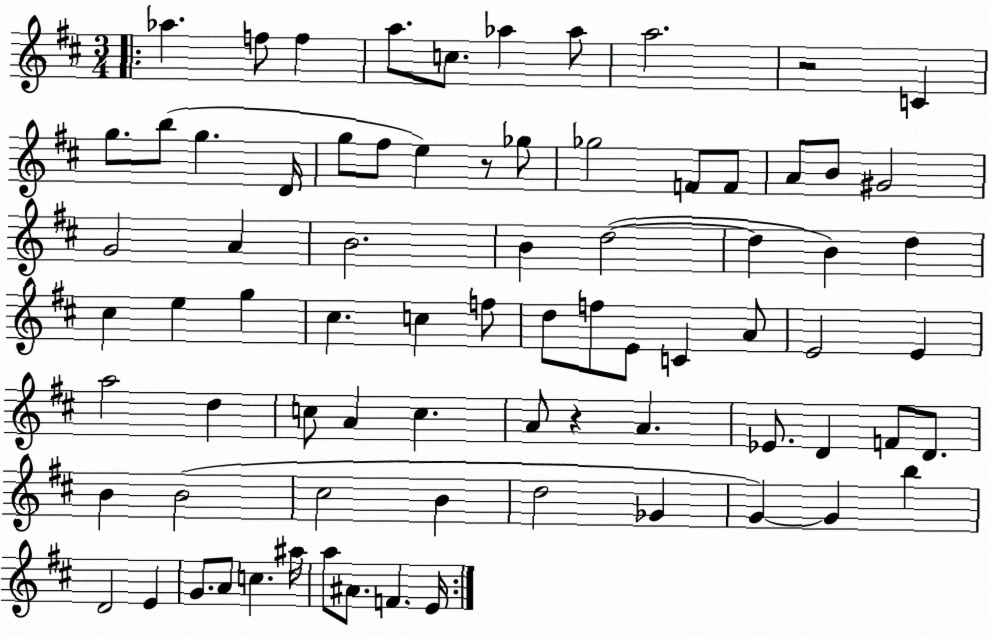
X:1
T:
M:3/4
L:1/8
K:D
|: _a3 =f =f2 | a3/2 =c3/2 _a2 _a | a6 | z4 =C2 |
g3/2 (b g3 D/2 | g f e2) z _g | _g4 =F =F | A B ^G4 |
G4 A2 | B6 | B2 (d4- | d2 B2) d2 |
c2 e2 g2 | c3 =c2 =f | d =f E =C2 A | E4 E2 |
a4 d2 | =c A2 =c3 | A z2 A3 | _E3/2 D2 =F D3/2 |
B2 (B4 | c4 B2 | d4 _G2 | G2-) G2 b2 |
D4 E2 | G3/2 A =c3 ^a/2 | a ^A3/2 =F3 E/2 :|